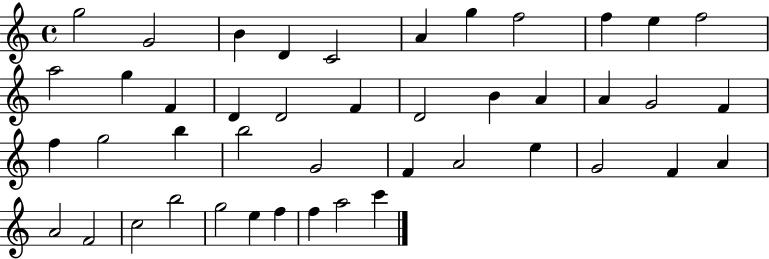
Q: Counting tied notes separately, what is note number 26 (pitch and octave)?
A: B5